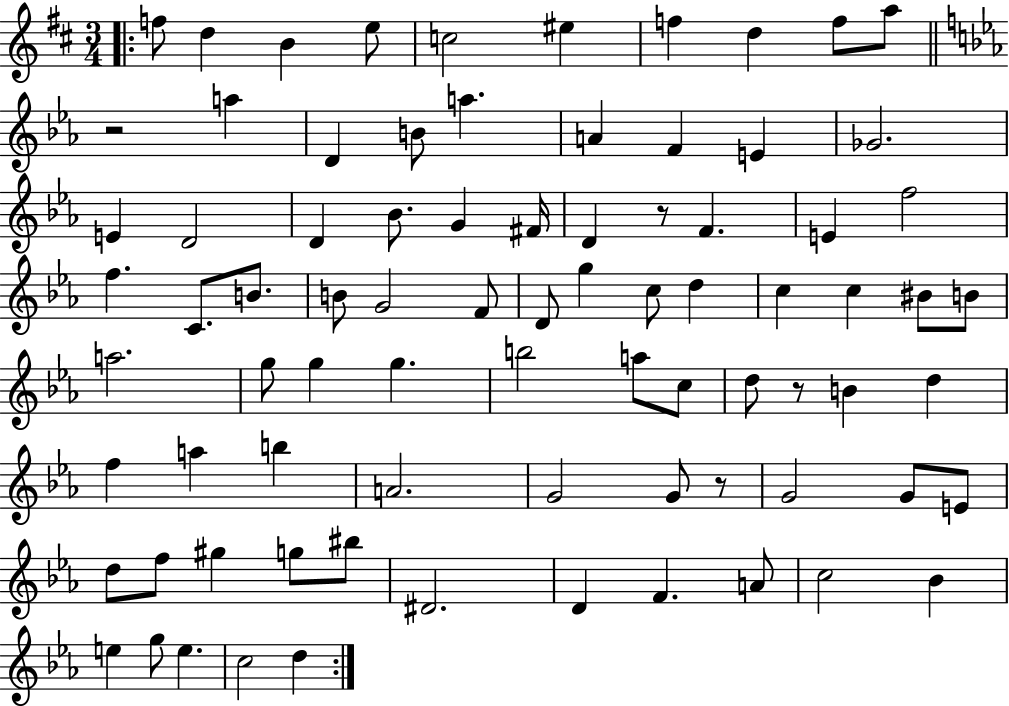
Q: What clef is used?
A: treble